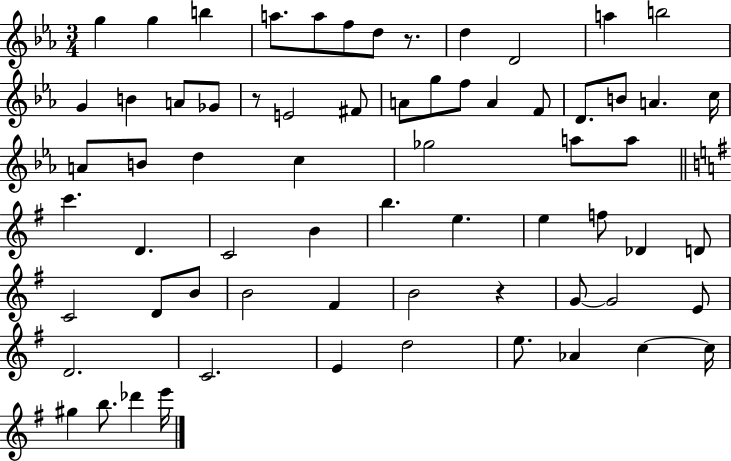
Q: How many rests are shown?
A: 3